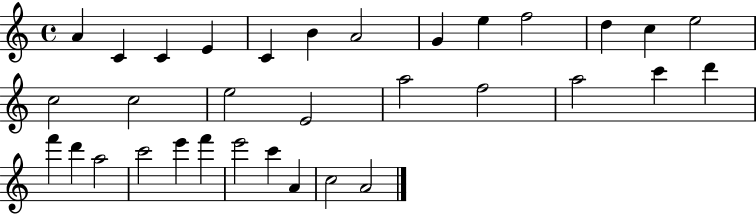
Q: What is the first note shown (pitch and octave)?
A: A4